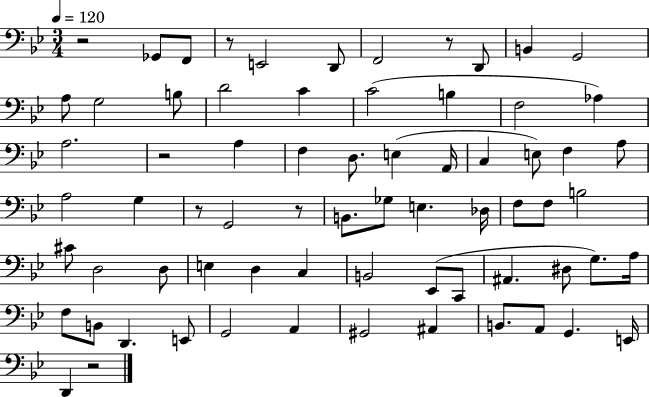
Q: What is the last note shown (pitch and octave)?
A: D2